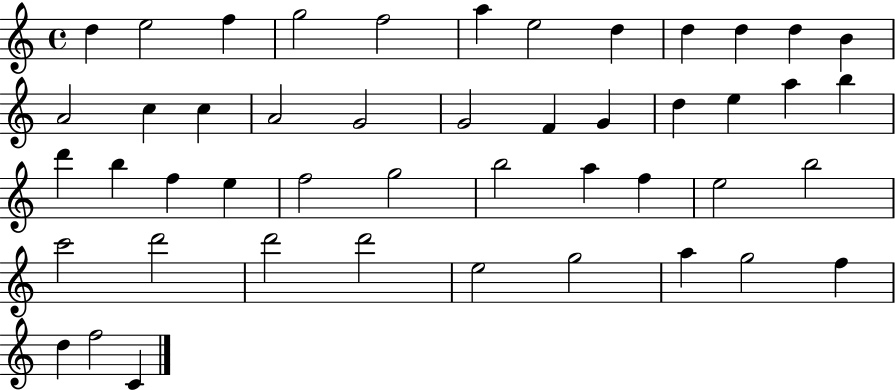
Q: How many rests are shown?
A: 0